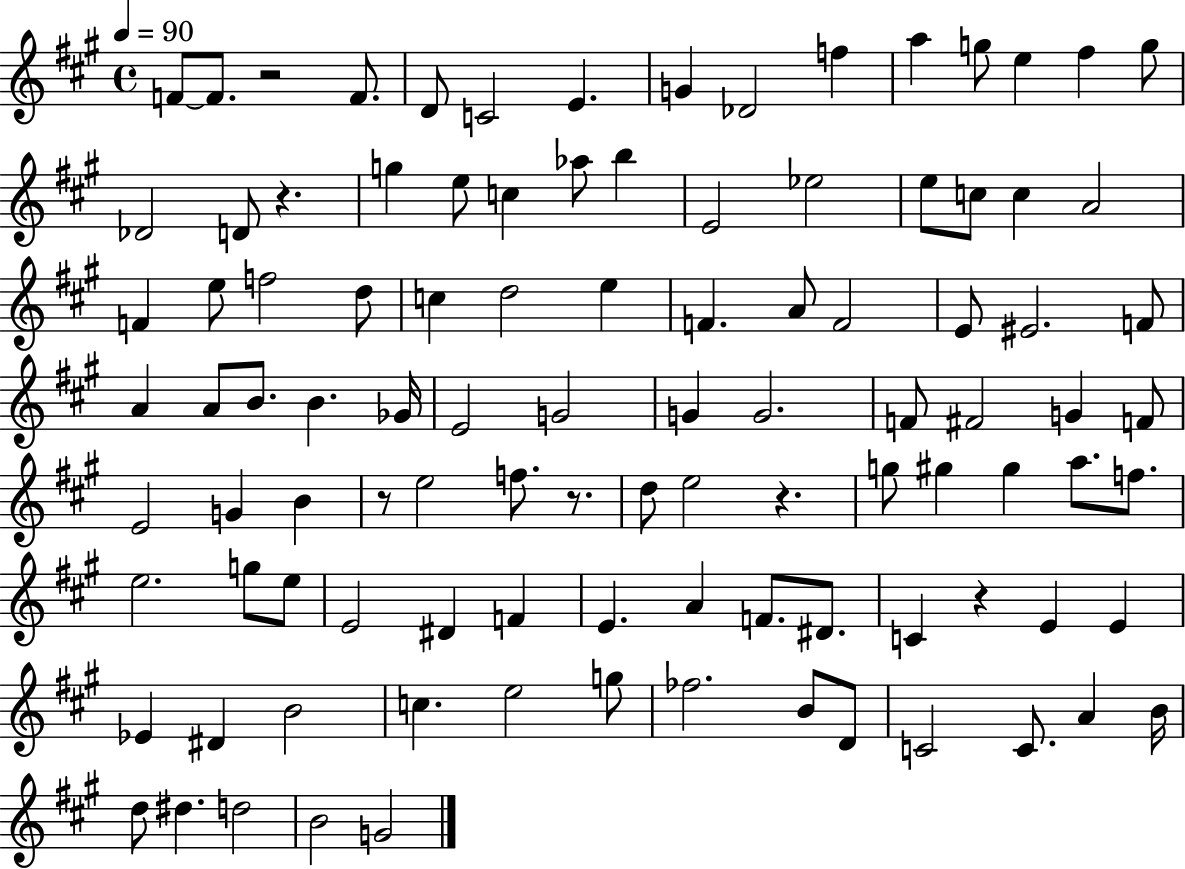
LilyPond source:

{
  \clef treble
  \time 4/4
  \defaultTimeSignature
  \key a \major
  \tempo 4 = 90
  f'8~ f'8. r2 f'8. | d'8 c'2 e'4. | g'4 des'2 f''4 | a''4 g''8 e''4 fis''4 g''8 | \break des'2 d'8 r4. | g''4 e''8 c''4 aes''8 b''4 | e'2 ees''2 | e''8 c''8 c''4 a'2 | \break f'4 e''8 f''2 d''8 | c''4 d''2 e''4 | f'4. a'8 f'2 | e'8 eis'2. f'8 | \break a'4 a'8 b'8. b'4. ges'16 | e'2 g'2 | g'4 g'2. | f'8 fis'2 g'4 f'8 | \break e'2 g'4 b'4 | r8 e''2 f''8. r8. | d''8 e''2 r4. | g''8 gis''4 gis''4 a''8. f''8. | \break e''2. g''8 e''8 | e'2 dis'4 f'4 | e'4. a'4 f'8. dis'8. | c'4 r4 e'4 e'4 | \break ees'4 dis'4 b'2 | c''4. e''2 g''8 | fes''2. b'8 d'8 | c'2 c'8. a'4 b'16 | \break d''8 dis''4. d''2 | b'2 g'2 | \bar "|."
}